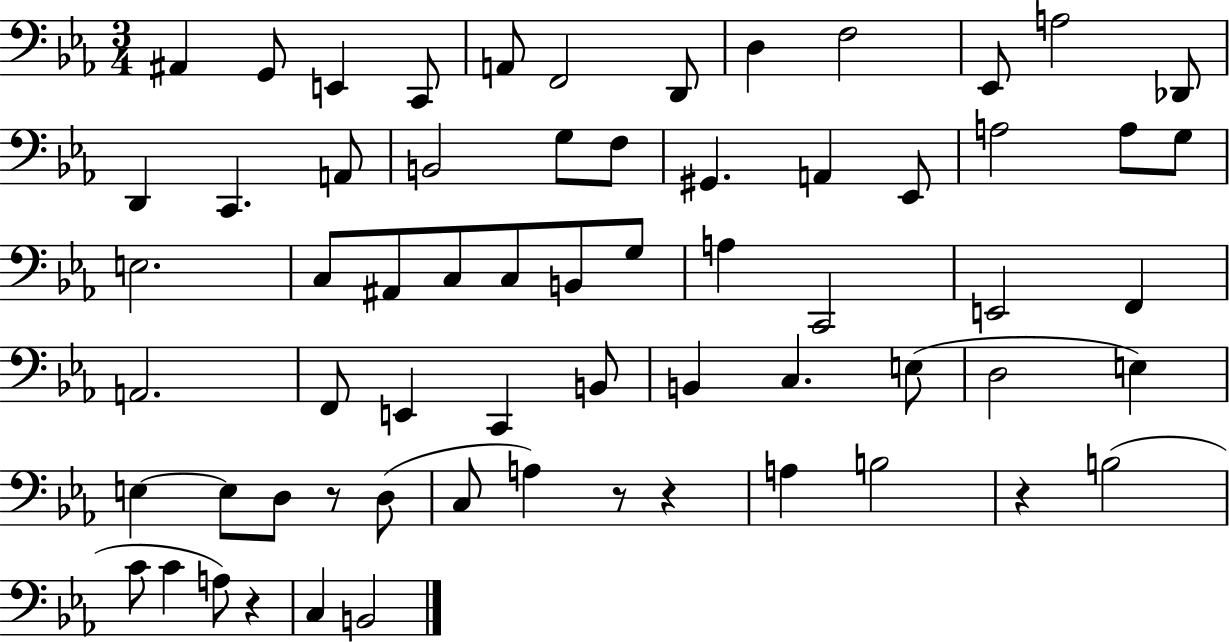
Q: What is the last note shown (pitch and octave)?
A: B2